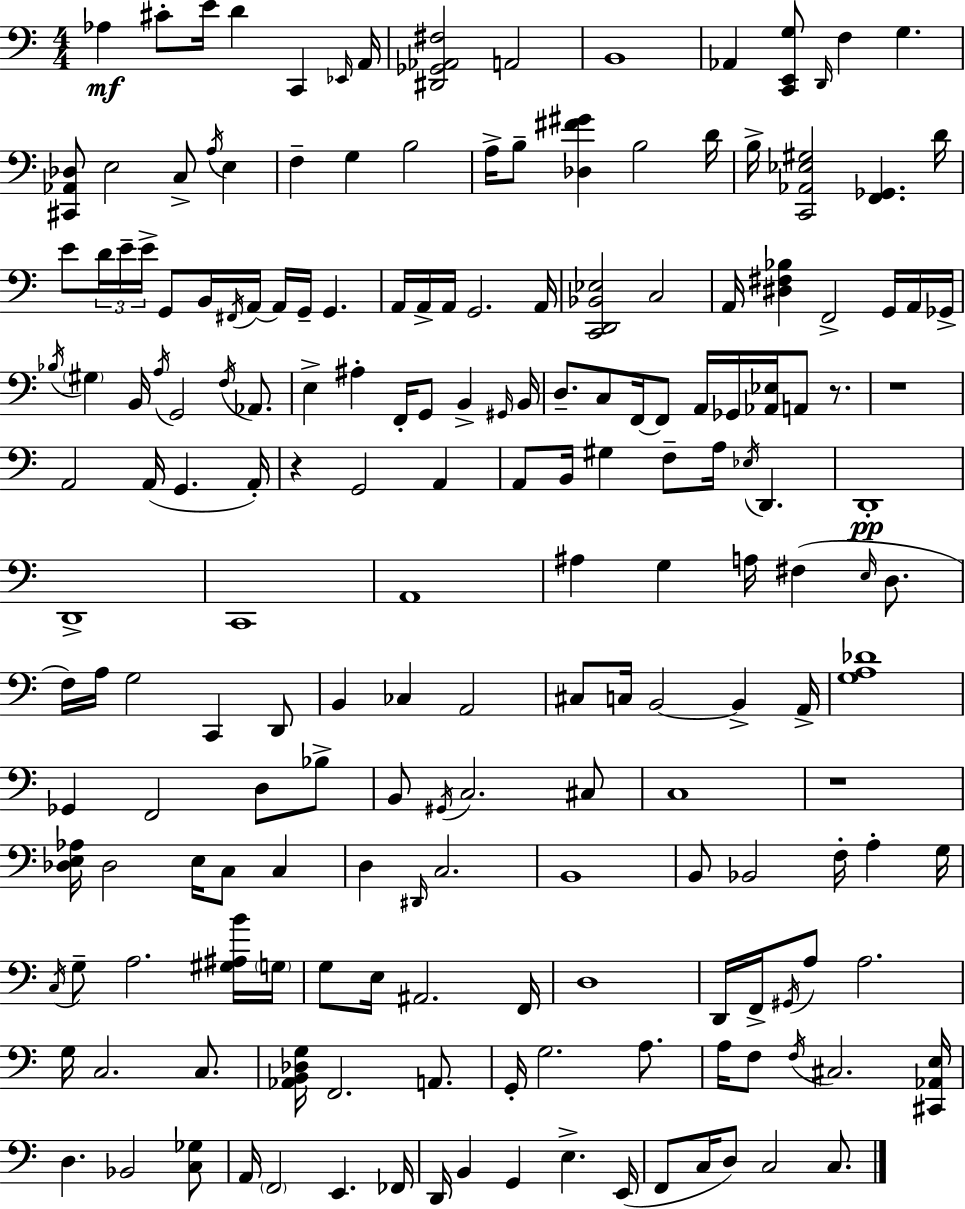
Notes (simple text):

Ab3/q C#4/e E4/s D4/q C2/q {Eb2/s} A2/s [D#2,Gb2,Ab2,F#3]/h A2/h B2/w Ab2/q [C2,E2,G3]/e {D2/s} F3/q G3/q. [C#2,Ab2,Db3]/e E3/h C3/e {A3/s} E3/q F3/q G3/q B3/h A3/s B3/e [Db3,F#4,G#4]/q B3/h D4/s B3/s [C2,Ab2,Eb3,G#3]/h [F2,Gb2]/q. D4/s E4/e 3(D4/s E4/s E4/s) G2/e B2/s {F#2/s} A2/s A2/s G2/s G2/q. A2/s A2/s A2/s G2/h. A2/s [C2,D2,Bb2,Eb3]/h C3/h A2/s [D#3,F#3,Bb3]/q F2/h G2/s A2/s Gb2/s {Bb3/s} G#3/q B2/s {A3/s} G2/h {F3/s} Ab2/e. E3/q A#3/q F2/s G2/e B2/q {G#2/s} B2/s D3/e. C3/e F2/s F2/e A2/s Gb2/s [Ab2,Eb3]/s A2/e R/e. R/w A2/h A2/s G2/q. A2/s R/q G2/h A2/q A2/e B2/s G#3/q F3/e A3/s {Eb3/s} D2/q. D2/w D2/w C2/w A2/w A#3/q G3/q A3/s F#3/q {E3/s} D3/e. F3/s A3/s G3/h C2/q D2/e B2/q Cb3/q A2/h C#3/e C3/s B2/h B2/q A2/s [G3,A3,Db4]/w Gb2/q F2/h D3/e Bb3/e B2/e {G#2/s} C3/h. C#3/e C3/w R/w [Db3,E3,Ab3]/s Db3/h E3/s C3/e C3/q D3/q {D#2/s} C3/h. B2/w B2/e Bb2/h F3/s A3/q G3/s {C3/s} G3/e A3/h. [G#3,A#3,B4]/s G3/s G3/e E3/s A#2/h. F2/s D3/w D2/s F2/s {G#2/s} A3/e A3/h. G3/s C3/h. C3/e. [Ab2,B2,Db3,G3]/s F2/h. A2/e. G2/s G3/h. A3/e. A3/s F3/e {F3/s} C#3/h. [C#2,Ab2,E3]/s D3/q. Bb2/h [C3,Gb3]/e A2/s F2/h E2/q. Fb2/s D2/s B2/q G2/q E3/q. E2/s F2/e C3/s D3/e C3/h C3/e.